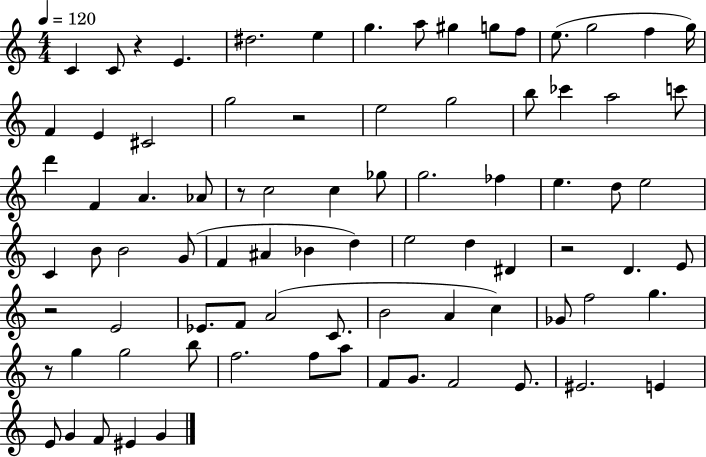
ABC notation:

X:1
T:
M:4/4
L:1/8
Q:1/4=120
K:C
C2 C z2 E3 | ^d6 e2 | g3 a ^g2 =g f | (e3/2 g4 f2 g/2) |
F2 E2 ^C4 | g4 z4 | e4 g4 | b _c'2 a4 =c' |
d'2 F2 A3 _A | z c4 c2 _g | g6 _f2 | e3 d e4 |
C2 B B4 (G | F2 ^A2 _B2 d2) | e4 d2 ^D2 | z4 D3 E |
z4 E4 | _E3/2 F (A4 C3/2 | B4 A2 c2) | _G f4 =g3 |
z g2 g4 b | f6 f a | F G3/2 F4 E3/2 | ^E6 =E2 |
E G2 F ^E2 G2 |]